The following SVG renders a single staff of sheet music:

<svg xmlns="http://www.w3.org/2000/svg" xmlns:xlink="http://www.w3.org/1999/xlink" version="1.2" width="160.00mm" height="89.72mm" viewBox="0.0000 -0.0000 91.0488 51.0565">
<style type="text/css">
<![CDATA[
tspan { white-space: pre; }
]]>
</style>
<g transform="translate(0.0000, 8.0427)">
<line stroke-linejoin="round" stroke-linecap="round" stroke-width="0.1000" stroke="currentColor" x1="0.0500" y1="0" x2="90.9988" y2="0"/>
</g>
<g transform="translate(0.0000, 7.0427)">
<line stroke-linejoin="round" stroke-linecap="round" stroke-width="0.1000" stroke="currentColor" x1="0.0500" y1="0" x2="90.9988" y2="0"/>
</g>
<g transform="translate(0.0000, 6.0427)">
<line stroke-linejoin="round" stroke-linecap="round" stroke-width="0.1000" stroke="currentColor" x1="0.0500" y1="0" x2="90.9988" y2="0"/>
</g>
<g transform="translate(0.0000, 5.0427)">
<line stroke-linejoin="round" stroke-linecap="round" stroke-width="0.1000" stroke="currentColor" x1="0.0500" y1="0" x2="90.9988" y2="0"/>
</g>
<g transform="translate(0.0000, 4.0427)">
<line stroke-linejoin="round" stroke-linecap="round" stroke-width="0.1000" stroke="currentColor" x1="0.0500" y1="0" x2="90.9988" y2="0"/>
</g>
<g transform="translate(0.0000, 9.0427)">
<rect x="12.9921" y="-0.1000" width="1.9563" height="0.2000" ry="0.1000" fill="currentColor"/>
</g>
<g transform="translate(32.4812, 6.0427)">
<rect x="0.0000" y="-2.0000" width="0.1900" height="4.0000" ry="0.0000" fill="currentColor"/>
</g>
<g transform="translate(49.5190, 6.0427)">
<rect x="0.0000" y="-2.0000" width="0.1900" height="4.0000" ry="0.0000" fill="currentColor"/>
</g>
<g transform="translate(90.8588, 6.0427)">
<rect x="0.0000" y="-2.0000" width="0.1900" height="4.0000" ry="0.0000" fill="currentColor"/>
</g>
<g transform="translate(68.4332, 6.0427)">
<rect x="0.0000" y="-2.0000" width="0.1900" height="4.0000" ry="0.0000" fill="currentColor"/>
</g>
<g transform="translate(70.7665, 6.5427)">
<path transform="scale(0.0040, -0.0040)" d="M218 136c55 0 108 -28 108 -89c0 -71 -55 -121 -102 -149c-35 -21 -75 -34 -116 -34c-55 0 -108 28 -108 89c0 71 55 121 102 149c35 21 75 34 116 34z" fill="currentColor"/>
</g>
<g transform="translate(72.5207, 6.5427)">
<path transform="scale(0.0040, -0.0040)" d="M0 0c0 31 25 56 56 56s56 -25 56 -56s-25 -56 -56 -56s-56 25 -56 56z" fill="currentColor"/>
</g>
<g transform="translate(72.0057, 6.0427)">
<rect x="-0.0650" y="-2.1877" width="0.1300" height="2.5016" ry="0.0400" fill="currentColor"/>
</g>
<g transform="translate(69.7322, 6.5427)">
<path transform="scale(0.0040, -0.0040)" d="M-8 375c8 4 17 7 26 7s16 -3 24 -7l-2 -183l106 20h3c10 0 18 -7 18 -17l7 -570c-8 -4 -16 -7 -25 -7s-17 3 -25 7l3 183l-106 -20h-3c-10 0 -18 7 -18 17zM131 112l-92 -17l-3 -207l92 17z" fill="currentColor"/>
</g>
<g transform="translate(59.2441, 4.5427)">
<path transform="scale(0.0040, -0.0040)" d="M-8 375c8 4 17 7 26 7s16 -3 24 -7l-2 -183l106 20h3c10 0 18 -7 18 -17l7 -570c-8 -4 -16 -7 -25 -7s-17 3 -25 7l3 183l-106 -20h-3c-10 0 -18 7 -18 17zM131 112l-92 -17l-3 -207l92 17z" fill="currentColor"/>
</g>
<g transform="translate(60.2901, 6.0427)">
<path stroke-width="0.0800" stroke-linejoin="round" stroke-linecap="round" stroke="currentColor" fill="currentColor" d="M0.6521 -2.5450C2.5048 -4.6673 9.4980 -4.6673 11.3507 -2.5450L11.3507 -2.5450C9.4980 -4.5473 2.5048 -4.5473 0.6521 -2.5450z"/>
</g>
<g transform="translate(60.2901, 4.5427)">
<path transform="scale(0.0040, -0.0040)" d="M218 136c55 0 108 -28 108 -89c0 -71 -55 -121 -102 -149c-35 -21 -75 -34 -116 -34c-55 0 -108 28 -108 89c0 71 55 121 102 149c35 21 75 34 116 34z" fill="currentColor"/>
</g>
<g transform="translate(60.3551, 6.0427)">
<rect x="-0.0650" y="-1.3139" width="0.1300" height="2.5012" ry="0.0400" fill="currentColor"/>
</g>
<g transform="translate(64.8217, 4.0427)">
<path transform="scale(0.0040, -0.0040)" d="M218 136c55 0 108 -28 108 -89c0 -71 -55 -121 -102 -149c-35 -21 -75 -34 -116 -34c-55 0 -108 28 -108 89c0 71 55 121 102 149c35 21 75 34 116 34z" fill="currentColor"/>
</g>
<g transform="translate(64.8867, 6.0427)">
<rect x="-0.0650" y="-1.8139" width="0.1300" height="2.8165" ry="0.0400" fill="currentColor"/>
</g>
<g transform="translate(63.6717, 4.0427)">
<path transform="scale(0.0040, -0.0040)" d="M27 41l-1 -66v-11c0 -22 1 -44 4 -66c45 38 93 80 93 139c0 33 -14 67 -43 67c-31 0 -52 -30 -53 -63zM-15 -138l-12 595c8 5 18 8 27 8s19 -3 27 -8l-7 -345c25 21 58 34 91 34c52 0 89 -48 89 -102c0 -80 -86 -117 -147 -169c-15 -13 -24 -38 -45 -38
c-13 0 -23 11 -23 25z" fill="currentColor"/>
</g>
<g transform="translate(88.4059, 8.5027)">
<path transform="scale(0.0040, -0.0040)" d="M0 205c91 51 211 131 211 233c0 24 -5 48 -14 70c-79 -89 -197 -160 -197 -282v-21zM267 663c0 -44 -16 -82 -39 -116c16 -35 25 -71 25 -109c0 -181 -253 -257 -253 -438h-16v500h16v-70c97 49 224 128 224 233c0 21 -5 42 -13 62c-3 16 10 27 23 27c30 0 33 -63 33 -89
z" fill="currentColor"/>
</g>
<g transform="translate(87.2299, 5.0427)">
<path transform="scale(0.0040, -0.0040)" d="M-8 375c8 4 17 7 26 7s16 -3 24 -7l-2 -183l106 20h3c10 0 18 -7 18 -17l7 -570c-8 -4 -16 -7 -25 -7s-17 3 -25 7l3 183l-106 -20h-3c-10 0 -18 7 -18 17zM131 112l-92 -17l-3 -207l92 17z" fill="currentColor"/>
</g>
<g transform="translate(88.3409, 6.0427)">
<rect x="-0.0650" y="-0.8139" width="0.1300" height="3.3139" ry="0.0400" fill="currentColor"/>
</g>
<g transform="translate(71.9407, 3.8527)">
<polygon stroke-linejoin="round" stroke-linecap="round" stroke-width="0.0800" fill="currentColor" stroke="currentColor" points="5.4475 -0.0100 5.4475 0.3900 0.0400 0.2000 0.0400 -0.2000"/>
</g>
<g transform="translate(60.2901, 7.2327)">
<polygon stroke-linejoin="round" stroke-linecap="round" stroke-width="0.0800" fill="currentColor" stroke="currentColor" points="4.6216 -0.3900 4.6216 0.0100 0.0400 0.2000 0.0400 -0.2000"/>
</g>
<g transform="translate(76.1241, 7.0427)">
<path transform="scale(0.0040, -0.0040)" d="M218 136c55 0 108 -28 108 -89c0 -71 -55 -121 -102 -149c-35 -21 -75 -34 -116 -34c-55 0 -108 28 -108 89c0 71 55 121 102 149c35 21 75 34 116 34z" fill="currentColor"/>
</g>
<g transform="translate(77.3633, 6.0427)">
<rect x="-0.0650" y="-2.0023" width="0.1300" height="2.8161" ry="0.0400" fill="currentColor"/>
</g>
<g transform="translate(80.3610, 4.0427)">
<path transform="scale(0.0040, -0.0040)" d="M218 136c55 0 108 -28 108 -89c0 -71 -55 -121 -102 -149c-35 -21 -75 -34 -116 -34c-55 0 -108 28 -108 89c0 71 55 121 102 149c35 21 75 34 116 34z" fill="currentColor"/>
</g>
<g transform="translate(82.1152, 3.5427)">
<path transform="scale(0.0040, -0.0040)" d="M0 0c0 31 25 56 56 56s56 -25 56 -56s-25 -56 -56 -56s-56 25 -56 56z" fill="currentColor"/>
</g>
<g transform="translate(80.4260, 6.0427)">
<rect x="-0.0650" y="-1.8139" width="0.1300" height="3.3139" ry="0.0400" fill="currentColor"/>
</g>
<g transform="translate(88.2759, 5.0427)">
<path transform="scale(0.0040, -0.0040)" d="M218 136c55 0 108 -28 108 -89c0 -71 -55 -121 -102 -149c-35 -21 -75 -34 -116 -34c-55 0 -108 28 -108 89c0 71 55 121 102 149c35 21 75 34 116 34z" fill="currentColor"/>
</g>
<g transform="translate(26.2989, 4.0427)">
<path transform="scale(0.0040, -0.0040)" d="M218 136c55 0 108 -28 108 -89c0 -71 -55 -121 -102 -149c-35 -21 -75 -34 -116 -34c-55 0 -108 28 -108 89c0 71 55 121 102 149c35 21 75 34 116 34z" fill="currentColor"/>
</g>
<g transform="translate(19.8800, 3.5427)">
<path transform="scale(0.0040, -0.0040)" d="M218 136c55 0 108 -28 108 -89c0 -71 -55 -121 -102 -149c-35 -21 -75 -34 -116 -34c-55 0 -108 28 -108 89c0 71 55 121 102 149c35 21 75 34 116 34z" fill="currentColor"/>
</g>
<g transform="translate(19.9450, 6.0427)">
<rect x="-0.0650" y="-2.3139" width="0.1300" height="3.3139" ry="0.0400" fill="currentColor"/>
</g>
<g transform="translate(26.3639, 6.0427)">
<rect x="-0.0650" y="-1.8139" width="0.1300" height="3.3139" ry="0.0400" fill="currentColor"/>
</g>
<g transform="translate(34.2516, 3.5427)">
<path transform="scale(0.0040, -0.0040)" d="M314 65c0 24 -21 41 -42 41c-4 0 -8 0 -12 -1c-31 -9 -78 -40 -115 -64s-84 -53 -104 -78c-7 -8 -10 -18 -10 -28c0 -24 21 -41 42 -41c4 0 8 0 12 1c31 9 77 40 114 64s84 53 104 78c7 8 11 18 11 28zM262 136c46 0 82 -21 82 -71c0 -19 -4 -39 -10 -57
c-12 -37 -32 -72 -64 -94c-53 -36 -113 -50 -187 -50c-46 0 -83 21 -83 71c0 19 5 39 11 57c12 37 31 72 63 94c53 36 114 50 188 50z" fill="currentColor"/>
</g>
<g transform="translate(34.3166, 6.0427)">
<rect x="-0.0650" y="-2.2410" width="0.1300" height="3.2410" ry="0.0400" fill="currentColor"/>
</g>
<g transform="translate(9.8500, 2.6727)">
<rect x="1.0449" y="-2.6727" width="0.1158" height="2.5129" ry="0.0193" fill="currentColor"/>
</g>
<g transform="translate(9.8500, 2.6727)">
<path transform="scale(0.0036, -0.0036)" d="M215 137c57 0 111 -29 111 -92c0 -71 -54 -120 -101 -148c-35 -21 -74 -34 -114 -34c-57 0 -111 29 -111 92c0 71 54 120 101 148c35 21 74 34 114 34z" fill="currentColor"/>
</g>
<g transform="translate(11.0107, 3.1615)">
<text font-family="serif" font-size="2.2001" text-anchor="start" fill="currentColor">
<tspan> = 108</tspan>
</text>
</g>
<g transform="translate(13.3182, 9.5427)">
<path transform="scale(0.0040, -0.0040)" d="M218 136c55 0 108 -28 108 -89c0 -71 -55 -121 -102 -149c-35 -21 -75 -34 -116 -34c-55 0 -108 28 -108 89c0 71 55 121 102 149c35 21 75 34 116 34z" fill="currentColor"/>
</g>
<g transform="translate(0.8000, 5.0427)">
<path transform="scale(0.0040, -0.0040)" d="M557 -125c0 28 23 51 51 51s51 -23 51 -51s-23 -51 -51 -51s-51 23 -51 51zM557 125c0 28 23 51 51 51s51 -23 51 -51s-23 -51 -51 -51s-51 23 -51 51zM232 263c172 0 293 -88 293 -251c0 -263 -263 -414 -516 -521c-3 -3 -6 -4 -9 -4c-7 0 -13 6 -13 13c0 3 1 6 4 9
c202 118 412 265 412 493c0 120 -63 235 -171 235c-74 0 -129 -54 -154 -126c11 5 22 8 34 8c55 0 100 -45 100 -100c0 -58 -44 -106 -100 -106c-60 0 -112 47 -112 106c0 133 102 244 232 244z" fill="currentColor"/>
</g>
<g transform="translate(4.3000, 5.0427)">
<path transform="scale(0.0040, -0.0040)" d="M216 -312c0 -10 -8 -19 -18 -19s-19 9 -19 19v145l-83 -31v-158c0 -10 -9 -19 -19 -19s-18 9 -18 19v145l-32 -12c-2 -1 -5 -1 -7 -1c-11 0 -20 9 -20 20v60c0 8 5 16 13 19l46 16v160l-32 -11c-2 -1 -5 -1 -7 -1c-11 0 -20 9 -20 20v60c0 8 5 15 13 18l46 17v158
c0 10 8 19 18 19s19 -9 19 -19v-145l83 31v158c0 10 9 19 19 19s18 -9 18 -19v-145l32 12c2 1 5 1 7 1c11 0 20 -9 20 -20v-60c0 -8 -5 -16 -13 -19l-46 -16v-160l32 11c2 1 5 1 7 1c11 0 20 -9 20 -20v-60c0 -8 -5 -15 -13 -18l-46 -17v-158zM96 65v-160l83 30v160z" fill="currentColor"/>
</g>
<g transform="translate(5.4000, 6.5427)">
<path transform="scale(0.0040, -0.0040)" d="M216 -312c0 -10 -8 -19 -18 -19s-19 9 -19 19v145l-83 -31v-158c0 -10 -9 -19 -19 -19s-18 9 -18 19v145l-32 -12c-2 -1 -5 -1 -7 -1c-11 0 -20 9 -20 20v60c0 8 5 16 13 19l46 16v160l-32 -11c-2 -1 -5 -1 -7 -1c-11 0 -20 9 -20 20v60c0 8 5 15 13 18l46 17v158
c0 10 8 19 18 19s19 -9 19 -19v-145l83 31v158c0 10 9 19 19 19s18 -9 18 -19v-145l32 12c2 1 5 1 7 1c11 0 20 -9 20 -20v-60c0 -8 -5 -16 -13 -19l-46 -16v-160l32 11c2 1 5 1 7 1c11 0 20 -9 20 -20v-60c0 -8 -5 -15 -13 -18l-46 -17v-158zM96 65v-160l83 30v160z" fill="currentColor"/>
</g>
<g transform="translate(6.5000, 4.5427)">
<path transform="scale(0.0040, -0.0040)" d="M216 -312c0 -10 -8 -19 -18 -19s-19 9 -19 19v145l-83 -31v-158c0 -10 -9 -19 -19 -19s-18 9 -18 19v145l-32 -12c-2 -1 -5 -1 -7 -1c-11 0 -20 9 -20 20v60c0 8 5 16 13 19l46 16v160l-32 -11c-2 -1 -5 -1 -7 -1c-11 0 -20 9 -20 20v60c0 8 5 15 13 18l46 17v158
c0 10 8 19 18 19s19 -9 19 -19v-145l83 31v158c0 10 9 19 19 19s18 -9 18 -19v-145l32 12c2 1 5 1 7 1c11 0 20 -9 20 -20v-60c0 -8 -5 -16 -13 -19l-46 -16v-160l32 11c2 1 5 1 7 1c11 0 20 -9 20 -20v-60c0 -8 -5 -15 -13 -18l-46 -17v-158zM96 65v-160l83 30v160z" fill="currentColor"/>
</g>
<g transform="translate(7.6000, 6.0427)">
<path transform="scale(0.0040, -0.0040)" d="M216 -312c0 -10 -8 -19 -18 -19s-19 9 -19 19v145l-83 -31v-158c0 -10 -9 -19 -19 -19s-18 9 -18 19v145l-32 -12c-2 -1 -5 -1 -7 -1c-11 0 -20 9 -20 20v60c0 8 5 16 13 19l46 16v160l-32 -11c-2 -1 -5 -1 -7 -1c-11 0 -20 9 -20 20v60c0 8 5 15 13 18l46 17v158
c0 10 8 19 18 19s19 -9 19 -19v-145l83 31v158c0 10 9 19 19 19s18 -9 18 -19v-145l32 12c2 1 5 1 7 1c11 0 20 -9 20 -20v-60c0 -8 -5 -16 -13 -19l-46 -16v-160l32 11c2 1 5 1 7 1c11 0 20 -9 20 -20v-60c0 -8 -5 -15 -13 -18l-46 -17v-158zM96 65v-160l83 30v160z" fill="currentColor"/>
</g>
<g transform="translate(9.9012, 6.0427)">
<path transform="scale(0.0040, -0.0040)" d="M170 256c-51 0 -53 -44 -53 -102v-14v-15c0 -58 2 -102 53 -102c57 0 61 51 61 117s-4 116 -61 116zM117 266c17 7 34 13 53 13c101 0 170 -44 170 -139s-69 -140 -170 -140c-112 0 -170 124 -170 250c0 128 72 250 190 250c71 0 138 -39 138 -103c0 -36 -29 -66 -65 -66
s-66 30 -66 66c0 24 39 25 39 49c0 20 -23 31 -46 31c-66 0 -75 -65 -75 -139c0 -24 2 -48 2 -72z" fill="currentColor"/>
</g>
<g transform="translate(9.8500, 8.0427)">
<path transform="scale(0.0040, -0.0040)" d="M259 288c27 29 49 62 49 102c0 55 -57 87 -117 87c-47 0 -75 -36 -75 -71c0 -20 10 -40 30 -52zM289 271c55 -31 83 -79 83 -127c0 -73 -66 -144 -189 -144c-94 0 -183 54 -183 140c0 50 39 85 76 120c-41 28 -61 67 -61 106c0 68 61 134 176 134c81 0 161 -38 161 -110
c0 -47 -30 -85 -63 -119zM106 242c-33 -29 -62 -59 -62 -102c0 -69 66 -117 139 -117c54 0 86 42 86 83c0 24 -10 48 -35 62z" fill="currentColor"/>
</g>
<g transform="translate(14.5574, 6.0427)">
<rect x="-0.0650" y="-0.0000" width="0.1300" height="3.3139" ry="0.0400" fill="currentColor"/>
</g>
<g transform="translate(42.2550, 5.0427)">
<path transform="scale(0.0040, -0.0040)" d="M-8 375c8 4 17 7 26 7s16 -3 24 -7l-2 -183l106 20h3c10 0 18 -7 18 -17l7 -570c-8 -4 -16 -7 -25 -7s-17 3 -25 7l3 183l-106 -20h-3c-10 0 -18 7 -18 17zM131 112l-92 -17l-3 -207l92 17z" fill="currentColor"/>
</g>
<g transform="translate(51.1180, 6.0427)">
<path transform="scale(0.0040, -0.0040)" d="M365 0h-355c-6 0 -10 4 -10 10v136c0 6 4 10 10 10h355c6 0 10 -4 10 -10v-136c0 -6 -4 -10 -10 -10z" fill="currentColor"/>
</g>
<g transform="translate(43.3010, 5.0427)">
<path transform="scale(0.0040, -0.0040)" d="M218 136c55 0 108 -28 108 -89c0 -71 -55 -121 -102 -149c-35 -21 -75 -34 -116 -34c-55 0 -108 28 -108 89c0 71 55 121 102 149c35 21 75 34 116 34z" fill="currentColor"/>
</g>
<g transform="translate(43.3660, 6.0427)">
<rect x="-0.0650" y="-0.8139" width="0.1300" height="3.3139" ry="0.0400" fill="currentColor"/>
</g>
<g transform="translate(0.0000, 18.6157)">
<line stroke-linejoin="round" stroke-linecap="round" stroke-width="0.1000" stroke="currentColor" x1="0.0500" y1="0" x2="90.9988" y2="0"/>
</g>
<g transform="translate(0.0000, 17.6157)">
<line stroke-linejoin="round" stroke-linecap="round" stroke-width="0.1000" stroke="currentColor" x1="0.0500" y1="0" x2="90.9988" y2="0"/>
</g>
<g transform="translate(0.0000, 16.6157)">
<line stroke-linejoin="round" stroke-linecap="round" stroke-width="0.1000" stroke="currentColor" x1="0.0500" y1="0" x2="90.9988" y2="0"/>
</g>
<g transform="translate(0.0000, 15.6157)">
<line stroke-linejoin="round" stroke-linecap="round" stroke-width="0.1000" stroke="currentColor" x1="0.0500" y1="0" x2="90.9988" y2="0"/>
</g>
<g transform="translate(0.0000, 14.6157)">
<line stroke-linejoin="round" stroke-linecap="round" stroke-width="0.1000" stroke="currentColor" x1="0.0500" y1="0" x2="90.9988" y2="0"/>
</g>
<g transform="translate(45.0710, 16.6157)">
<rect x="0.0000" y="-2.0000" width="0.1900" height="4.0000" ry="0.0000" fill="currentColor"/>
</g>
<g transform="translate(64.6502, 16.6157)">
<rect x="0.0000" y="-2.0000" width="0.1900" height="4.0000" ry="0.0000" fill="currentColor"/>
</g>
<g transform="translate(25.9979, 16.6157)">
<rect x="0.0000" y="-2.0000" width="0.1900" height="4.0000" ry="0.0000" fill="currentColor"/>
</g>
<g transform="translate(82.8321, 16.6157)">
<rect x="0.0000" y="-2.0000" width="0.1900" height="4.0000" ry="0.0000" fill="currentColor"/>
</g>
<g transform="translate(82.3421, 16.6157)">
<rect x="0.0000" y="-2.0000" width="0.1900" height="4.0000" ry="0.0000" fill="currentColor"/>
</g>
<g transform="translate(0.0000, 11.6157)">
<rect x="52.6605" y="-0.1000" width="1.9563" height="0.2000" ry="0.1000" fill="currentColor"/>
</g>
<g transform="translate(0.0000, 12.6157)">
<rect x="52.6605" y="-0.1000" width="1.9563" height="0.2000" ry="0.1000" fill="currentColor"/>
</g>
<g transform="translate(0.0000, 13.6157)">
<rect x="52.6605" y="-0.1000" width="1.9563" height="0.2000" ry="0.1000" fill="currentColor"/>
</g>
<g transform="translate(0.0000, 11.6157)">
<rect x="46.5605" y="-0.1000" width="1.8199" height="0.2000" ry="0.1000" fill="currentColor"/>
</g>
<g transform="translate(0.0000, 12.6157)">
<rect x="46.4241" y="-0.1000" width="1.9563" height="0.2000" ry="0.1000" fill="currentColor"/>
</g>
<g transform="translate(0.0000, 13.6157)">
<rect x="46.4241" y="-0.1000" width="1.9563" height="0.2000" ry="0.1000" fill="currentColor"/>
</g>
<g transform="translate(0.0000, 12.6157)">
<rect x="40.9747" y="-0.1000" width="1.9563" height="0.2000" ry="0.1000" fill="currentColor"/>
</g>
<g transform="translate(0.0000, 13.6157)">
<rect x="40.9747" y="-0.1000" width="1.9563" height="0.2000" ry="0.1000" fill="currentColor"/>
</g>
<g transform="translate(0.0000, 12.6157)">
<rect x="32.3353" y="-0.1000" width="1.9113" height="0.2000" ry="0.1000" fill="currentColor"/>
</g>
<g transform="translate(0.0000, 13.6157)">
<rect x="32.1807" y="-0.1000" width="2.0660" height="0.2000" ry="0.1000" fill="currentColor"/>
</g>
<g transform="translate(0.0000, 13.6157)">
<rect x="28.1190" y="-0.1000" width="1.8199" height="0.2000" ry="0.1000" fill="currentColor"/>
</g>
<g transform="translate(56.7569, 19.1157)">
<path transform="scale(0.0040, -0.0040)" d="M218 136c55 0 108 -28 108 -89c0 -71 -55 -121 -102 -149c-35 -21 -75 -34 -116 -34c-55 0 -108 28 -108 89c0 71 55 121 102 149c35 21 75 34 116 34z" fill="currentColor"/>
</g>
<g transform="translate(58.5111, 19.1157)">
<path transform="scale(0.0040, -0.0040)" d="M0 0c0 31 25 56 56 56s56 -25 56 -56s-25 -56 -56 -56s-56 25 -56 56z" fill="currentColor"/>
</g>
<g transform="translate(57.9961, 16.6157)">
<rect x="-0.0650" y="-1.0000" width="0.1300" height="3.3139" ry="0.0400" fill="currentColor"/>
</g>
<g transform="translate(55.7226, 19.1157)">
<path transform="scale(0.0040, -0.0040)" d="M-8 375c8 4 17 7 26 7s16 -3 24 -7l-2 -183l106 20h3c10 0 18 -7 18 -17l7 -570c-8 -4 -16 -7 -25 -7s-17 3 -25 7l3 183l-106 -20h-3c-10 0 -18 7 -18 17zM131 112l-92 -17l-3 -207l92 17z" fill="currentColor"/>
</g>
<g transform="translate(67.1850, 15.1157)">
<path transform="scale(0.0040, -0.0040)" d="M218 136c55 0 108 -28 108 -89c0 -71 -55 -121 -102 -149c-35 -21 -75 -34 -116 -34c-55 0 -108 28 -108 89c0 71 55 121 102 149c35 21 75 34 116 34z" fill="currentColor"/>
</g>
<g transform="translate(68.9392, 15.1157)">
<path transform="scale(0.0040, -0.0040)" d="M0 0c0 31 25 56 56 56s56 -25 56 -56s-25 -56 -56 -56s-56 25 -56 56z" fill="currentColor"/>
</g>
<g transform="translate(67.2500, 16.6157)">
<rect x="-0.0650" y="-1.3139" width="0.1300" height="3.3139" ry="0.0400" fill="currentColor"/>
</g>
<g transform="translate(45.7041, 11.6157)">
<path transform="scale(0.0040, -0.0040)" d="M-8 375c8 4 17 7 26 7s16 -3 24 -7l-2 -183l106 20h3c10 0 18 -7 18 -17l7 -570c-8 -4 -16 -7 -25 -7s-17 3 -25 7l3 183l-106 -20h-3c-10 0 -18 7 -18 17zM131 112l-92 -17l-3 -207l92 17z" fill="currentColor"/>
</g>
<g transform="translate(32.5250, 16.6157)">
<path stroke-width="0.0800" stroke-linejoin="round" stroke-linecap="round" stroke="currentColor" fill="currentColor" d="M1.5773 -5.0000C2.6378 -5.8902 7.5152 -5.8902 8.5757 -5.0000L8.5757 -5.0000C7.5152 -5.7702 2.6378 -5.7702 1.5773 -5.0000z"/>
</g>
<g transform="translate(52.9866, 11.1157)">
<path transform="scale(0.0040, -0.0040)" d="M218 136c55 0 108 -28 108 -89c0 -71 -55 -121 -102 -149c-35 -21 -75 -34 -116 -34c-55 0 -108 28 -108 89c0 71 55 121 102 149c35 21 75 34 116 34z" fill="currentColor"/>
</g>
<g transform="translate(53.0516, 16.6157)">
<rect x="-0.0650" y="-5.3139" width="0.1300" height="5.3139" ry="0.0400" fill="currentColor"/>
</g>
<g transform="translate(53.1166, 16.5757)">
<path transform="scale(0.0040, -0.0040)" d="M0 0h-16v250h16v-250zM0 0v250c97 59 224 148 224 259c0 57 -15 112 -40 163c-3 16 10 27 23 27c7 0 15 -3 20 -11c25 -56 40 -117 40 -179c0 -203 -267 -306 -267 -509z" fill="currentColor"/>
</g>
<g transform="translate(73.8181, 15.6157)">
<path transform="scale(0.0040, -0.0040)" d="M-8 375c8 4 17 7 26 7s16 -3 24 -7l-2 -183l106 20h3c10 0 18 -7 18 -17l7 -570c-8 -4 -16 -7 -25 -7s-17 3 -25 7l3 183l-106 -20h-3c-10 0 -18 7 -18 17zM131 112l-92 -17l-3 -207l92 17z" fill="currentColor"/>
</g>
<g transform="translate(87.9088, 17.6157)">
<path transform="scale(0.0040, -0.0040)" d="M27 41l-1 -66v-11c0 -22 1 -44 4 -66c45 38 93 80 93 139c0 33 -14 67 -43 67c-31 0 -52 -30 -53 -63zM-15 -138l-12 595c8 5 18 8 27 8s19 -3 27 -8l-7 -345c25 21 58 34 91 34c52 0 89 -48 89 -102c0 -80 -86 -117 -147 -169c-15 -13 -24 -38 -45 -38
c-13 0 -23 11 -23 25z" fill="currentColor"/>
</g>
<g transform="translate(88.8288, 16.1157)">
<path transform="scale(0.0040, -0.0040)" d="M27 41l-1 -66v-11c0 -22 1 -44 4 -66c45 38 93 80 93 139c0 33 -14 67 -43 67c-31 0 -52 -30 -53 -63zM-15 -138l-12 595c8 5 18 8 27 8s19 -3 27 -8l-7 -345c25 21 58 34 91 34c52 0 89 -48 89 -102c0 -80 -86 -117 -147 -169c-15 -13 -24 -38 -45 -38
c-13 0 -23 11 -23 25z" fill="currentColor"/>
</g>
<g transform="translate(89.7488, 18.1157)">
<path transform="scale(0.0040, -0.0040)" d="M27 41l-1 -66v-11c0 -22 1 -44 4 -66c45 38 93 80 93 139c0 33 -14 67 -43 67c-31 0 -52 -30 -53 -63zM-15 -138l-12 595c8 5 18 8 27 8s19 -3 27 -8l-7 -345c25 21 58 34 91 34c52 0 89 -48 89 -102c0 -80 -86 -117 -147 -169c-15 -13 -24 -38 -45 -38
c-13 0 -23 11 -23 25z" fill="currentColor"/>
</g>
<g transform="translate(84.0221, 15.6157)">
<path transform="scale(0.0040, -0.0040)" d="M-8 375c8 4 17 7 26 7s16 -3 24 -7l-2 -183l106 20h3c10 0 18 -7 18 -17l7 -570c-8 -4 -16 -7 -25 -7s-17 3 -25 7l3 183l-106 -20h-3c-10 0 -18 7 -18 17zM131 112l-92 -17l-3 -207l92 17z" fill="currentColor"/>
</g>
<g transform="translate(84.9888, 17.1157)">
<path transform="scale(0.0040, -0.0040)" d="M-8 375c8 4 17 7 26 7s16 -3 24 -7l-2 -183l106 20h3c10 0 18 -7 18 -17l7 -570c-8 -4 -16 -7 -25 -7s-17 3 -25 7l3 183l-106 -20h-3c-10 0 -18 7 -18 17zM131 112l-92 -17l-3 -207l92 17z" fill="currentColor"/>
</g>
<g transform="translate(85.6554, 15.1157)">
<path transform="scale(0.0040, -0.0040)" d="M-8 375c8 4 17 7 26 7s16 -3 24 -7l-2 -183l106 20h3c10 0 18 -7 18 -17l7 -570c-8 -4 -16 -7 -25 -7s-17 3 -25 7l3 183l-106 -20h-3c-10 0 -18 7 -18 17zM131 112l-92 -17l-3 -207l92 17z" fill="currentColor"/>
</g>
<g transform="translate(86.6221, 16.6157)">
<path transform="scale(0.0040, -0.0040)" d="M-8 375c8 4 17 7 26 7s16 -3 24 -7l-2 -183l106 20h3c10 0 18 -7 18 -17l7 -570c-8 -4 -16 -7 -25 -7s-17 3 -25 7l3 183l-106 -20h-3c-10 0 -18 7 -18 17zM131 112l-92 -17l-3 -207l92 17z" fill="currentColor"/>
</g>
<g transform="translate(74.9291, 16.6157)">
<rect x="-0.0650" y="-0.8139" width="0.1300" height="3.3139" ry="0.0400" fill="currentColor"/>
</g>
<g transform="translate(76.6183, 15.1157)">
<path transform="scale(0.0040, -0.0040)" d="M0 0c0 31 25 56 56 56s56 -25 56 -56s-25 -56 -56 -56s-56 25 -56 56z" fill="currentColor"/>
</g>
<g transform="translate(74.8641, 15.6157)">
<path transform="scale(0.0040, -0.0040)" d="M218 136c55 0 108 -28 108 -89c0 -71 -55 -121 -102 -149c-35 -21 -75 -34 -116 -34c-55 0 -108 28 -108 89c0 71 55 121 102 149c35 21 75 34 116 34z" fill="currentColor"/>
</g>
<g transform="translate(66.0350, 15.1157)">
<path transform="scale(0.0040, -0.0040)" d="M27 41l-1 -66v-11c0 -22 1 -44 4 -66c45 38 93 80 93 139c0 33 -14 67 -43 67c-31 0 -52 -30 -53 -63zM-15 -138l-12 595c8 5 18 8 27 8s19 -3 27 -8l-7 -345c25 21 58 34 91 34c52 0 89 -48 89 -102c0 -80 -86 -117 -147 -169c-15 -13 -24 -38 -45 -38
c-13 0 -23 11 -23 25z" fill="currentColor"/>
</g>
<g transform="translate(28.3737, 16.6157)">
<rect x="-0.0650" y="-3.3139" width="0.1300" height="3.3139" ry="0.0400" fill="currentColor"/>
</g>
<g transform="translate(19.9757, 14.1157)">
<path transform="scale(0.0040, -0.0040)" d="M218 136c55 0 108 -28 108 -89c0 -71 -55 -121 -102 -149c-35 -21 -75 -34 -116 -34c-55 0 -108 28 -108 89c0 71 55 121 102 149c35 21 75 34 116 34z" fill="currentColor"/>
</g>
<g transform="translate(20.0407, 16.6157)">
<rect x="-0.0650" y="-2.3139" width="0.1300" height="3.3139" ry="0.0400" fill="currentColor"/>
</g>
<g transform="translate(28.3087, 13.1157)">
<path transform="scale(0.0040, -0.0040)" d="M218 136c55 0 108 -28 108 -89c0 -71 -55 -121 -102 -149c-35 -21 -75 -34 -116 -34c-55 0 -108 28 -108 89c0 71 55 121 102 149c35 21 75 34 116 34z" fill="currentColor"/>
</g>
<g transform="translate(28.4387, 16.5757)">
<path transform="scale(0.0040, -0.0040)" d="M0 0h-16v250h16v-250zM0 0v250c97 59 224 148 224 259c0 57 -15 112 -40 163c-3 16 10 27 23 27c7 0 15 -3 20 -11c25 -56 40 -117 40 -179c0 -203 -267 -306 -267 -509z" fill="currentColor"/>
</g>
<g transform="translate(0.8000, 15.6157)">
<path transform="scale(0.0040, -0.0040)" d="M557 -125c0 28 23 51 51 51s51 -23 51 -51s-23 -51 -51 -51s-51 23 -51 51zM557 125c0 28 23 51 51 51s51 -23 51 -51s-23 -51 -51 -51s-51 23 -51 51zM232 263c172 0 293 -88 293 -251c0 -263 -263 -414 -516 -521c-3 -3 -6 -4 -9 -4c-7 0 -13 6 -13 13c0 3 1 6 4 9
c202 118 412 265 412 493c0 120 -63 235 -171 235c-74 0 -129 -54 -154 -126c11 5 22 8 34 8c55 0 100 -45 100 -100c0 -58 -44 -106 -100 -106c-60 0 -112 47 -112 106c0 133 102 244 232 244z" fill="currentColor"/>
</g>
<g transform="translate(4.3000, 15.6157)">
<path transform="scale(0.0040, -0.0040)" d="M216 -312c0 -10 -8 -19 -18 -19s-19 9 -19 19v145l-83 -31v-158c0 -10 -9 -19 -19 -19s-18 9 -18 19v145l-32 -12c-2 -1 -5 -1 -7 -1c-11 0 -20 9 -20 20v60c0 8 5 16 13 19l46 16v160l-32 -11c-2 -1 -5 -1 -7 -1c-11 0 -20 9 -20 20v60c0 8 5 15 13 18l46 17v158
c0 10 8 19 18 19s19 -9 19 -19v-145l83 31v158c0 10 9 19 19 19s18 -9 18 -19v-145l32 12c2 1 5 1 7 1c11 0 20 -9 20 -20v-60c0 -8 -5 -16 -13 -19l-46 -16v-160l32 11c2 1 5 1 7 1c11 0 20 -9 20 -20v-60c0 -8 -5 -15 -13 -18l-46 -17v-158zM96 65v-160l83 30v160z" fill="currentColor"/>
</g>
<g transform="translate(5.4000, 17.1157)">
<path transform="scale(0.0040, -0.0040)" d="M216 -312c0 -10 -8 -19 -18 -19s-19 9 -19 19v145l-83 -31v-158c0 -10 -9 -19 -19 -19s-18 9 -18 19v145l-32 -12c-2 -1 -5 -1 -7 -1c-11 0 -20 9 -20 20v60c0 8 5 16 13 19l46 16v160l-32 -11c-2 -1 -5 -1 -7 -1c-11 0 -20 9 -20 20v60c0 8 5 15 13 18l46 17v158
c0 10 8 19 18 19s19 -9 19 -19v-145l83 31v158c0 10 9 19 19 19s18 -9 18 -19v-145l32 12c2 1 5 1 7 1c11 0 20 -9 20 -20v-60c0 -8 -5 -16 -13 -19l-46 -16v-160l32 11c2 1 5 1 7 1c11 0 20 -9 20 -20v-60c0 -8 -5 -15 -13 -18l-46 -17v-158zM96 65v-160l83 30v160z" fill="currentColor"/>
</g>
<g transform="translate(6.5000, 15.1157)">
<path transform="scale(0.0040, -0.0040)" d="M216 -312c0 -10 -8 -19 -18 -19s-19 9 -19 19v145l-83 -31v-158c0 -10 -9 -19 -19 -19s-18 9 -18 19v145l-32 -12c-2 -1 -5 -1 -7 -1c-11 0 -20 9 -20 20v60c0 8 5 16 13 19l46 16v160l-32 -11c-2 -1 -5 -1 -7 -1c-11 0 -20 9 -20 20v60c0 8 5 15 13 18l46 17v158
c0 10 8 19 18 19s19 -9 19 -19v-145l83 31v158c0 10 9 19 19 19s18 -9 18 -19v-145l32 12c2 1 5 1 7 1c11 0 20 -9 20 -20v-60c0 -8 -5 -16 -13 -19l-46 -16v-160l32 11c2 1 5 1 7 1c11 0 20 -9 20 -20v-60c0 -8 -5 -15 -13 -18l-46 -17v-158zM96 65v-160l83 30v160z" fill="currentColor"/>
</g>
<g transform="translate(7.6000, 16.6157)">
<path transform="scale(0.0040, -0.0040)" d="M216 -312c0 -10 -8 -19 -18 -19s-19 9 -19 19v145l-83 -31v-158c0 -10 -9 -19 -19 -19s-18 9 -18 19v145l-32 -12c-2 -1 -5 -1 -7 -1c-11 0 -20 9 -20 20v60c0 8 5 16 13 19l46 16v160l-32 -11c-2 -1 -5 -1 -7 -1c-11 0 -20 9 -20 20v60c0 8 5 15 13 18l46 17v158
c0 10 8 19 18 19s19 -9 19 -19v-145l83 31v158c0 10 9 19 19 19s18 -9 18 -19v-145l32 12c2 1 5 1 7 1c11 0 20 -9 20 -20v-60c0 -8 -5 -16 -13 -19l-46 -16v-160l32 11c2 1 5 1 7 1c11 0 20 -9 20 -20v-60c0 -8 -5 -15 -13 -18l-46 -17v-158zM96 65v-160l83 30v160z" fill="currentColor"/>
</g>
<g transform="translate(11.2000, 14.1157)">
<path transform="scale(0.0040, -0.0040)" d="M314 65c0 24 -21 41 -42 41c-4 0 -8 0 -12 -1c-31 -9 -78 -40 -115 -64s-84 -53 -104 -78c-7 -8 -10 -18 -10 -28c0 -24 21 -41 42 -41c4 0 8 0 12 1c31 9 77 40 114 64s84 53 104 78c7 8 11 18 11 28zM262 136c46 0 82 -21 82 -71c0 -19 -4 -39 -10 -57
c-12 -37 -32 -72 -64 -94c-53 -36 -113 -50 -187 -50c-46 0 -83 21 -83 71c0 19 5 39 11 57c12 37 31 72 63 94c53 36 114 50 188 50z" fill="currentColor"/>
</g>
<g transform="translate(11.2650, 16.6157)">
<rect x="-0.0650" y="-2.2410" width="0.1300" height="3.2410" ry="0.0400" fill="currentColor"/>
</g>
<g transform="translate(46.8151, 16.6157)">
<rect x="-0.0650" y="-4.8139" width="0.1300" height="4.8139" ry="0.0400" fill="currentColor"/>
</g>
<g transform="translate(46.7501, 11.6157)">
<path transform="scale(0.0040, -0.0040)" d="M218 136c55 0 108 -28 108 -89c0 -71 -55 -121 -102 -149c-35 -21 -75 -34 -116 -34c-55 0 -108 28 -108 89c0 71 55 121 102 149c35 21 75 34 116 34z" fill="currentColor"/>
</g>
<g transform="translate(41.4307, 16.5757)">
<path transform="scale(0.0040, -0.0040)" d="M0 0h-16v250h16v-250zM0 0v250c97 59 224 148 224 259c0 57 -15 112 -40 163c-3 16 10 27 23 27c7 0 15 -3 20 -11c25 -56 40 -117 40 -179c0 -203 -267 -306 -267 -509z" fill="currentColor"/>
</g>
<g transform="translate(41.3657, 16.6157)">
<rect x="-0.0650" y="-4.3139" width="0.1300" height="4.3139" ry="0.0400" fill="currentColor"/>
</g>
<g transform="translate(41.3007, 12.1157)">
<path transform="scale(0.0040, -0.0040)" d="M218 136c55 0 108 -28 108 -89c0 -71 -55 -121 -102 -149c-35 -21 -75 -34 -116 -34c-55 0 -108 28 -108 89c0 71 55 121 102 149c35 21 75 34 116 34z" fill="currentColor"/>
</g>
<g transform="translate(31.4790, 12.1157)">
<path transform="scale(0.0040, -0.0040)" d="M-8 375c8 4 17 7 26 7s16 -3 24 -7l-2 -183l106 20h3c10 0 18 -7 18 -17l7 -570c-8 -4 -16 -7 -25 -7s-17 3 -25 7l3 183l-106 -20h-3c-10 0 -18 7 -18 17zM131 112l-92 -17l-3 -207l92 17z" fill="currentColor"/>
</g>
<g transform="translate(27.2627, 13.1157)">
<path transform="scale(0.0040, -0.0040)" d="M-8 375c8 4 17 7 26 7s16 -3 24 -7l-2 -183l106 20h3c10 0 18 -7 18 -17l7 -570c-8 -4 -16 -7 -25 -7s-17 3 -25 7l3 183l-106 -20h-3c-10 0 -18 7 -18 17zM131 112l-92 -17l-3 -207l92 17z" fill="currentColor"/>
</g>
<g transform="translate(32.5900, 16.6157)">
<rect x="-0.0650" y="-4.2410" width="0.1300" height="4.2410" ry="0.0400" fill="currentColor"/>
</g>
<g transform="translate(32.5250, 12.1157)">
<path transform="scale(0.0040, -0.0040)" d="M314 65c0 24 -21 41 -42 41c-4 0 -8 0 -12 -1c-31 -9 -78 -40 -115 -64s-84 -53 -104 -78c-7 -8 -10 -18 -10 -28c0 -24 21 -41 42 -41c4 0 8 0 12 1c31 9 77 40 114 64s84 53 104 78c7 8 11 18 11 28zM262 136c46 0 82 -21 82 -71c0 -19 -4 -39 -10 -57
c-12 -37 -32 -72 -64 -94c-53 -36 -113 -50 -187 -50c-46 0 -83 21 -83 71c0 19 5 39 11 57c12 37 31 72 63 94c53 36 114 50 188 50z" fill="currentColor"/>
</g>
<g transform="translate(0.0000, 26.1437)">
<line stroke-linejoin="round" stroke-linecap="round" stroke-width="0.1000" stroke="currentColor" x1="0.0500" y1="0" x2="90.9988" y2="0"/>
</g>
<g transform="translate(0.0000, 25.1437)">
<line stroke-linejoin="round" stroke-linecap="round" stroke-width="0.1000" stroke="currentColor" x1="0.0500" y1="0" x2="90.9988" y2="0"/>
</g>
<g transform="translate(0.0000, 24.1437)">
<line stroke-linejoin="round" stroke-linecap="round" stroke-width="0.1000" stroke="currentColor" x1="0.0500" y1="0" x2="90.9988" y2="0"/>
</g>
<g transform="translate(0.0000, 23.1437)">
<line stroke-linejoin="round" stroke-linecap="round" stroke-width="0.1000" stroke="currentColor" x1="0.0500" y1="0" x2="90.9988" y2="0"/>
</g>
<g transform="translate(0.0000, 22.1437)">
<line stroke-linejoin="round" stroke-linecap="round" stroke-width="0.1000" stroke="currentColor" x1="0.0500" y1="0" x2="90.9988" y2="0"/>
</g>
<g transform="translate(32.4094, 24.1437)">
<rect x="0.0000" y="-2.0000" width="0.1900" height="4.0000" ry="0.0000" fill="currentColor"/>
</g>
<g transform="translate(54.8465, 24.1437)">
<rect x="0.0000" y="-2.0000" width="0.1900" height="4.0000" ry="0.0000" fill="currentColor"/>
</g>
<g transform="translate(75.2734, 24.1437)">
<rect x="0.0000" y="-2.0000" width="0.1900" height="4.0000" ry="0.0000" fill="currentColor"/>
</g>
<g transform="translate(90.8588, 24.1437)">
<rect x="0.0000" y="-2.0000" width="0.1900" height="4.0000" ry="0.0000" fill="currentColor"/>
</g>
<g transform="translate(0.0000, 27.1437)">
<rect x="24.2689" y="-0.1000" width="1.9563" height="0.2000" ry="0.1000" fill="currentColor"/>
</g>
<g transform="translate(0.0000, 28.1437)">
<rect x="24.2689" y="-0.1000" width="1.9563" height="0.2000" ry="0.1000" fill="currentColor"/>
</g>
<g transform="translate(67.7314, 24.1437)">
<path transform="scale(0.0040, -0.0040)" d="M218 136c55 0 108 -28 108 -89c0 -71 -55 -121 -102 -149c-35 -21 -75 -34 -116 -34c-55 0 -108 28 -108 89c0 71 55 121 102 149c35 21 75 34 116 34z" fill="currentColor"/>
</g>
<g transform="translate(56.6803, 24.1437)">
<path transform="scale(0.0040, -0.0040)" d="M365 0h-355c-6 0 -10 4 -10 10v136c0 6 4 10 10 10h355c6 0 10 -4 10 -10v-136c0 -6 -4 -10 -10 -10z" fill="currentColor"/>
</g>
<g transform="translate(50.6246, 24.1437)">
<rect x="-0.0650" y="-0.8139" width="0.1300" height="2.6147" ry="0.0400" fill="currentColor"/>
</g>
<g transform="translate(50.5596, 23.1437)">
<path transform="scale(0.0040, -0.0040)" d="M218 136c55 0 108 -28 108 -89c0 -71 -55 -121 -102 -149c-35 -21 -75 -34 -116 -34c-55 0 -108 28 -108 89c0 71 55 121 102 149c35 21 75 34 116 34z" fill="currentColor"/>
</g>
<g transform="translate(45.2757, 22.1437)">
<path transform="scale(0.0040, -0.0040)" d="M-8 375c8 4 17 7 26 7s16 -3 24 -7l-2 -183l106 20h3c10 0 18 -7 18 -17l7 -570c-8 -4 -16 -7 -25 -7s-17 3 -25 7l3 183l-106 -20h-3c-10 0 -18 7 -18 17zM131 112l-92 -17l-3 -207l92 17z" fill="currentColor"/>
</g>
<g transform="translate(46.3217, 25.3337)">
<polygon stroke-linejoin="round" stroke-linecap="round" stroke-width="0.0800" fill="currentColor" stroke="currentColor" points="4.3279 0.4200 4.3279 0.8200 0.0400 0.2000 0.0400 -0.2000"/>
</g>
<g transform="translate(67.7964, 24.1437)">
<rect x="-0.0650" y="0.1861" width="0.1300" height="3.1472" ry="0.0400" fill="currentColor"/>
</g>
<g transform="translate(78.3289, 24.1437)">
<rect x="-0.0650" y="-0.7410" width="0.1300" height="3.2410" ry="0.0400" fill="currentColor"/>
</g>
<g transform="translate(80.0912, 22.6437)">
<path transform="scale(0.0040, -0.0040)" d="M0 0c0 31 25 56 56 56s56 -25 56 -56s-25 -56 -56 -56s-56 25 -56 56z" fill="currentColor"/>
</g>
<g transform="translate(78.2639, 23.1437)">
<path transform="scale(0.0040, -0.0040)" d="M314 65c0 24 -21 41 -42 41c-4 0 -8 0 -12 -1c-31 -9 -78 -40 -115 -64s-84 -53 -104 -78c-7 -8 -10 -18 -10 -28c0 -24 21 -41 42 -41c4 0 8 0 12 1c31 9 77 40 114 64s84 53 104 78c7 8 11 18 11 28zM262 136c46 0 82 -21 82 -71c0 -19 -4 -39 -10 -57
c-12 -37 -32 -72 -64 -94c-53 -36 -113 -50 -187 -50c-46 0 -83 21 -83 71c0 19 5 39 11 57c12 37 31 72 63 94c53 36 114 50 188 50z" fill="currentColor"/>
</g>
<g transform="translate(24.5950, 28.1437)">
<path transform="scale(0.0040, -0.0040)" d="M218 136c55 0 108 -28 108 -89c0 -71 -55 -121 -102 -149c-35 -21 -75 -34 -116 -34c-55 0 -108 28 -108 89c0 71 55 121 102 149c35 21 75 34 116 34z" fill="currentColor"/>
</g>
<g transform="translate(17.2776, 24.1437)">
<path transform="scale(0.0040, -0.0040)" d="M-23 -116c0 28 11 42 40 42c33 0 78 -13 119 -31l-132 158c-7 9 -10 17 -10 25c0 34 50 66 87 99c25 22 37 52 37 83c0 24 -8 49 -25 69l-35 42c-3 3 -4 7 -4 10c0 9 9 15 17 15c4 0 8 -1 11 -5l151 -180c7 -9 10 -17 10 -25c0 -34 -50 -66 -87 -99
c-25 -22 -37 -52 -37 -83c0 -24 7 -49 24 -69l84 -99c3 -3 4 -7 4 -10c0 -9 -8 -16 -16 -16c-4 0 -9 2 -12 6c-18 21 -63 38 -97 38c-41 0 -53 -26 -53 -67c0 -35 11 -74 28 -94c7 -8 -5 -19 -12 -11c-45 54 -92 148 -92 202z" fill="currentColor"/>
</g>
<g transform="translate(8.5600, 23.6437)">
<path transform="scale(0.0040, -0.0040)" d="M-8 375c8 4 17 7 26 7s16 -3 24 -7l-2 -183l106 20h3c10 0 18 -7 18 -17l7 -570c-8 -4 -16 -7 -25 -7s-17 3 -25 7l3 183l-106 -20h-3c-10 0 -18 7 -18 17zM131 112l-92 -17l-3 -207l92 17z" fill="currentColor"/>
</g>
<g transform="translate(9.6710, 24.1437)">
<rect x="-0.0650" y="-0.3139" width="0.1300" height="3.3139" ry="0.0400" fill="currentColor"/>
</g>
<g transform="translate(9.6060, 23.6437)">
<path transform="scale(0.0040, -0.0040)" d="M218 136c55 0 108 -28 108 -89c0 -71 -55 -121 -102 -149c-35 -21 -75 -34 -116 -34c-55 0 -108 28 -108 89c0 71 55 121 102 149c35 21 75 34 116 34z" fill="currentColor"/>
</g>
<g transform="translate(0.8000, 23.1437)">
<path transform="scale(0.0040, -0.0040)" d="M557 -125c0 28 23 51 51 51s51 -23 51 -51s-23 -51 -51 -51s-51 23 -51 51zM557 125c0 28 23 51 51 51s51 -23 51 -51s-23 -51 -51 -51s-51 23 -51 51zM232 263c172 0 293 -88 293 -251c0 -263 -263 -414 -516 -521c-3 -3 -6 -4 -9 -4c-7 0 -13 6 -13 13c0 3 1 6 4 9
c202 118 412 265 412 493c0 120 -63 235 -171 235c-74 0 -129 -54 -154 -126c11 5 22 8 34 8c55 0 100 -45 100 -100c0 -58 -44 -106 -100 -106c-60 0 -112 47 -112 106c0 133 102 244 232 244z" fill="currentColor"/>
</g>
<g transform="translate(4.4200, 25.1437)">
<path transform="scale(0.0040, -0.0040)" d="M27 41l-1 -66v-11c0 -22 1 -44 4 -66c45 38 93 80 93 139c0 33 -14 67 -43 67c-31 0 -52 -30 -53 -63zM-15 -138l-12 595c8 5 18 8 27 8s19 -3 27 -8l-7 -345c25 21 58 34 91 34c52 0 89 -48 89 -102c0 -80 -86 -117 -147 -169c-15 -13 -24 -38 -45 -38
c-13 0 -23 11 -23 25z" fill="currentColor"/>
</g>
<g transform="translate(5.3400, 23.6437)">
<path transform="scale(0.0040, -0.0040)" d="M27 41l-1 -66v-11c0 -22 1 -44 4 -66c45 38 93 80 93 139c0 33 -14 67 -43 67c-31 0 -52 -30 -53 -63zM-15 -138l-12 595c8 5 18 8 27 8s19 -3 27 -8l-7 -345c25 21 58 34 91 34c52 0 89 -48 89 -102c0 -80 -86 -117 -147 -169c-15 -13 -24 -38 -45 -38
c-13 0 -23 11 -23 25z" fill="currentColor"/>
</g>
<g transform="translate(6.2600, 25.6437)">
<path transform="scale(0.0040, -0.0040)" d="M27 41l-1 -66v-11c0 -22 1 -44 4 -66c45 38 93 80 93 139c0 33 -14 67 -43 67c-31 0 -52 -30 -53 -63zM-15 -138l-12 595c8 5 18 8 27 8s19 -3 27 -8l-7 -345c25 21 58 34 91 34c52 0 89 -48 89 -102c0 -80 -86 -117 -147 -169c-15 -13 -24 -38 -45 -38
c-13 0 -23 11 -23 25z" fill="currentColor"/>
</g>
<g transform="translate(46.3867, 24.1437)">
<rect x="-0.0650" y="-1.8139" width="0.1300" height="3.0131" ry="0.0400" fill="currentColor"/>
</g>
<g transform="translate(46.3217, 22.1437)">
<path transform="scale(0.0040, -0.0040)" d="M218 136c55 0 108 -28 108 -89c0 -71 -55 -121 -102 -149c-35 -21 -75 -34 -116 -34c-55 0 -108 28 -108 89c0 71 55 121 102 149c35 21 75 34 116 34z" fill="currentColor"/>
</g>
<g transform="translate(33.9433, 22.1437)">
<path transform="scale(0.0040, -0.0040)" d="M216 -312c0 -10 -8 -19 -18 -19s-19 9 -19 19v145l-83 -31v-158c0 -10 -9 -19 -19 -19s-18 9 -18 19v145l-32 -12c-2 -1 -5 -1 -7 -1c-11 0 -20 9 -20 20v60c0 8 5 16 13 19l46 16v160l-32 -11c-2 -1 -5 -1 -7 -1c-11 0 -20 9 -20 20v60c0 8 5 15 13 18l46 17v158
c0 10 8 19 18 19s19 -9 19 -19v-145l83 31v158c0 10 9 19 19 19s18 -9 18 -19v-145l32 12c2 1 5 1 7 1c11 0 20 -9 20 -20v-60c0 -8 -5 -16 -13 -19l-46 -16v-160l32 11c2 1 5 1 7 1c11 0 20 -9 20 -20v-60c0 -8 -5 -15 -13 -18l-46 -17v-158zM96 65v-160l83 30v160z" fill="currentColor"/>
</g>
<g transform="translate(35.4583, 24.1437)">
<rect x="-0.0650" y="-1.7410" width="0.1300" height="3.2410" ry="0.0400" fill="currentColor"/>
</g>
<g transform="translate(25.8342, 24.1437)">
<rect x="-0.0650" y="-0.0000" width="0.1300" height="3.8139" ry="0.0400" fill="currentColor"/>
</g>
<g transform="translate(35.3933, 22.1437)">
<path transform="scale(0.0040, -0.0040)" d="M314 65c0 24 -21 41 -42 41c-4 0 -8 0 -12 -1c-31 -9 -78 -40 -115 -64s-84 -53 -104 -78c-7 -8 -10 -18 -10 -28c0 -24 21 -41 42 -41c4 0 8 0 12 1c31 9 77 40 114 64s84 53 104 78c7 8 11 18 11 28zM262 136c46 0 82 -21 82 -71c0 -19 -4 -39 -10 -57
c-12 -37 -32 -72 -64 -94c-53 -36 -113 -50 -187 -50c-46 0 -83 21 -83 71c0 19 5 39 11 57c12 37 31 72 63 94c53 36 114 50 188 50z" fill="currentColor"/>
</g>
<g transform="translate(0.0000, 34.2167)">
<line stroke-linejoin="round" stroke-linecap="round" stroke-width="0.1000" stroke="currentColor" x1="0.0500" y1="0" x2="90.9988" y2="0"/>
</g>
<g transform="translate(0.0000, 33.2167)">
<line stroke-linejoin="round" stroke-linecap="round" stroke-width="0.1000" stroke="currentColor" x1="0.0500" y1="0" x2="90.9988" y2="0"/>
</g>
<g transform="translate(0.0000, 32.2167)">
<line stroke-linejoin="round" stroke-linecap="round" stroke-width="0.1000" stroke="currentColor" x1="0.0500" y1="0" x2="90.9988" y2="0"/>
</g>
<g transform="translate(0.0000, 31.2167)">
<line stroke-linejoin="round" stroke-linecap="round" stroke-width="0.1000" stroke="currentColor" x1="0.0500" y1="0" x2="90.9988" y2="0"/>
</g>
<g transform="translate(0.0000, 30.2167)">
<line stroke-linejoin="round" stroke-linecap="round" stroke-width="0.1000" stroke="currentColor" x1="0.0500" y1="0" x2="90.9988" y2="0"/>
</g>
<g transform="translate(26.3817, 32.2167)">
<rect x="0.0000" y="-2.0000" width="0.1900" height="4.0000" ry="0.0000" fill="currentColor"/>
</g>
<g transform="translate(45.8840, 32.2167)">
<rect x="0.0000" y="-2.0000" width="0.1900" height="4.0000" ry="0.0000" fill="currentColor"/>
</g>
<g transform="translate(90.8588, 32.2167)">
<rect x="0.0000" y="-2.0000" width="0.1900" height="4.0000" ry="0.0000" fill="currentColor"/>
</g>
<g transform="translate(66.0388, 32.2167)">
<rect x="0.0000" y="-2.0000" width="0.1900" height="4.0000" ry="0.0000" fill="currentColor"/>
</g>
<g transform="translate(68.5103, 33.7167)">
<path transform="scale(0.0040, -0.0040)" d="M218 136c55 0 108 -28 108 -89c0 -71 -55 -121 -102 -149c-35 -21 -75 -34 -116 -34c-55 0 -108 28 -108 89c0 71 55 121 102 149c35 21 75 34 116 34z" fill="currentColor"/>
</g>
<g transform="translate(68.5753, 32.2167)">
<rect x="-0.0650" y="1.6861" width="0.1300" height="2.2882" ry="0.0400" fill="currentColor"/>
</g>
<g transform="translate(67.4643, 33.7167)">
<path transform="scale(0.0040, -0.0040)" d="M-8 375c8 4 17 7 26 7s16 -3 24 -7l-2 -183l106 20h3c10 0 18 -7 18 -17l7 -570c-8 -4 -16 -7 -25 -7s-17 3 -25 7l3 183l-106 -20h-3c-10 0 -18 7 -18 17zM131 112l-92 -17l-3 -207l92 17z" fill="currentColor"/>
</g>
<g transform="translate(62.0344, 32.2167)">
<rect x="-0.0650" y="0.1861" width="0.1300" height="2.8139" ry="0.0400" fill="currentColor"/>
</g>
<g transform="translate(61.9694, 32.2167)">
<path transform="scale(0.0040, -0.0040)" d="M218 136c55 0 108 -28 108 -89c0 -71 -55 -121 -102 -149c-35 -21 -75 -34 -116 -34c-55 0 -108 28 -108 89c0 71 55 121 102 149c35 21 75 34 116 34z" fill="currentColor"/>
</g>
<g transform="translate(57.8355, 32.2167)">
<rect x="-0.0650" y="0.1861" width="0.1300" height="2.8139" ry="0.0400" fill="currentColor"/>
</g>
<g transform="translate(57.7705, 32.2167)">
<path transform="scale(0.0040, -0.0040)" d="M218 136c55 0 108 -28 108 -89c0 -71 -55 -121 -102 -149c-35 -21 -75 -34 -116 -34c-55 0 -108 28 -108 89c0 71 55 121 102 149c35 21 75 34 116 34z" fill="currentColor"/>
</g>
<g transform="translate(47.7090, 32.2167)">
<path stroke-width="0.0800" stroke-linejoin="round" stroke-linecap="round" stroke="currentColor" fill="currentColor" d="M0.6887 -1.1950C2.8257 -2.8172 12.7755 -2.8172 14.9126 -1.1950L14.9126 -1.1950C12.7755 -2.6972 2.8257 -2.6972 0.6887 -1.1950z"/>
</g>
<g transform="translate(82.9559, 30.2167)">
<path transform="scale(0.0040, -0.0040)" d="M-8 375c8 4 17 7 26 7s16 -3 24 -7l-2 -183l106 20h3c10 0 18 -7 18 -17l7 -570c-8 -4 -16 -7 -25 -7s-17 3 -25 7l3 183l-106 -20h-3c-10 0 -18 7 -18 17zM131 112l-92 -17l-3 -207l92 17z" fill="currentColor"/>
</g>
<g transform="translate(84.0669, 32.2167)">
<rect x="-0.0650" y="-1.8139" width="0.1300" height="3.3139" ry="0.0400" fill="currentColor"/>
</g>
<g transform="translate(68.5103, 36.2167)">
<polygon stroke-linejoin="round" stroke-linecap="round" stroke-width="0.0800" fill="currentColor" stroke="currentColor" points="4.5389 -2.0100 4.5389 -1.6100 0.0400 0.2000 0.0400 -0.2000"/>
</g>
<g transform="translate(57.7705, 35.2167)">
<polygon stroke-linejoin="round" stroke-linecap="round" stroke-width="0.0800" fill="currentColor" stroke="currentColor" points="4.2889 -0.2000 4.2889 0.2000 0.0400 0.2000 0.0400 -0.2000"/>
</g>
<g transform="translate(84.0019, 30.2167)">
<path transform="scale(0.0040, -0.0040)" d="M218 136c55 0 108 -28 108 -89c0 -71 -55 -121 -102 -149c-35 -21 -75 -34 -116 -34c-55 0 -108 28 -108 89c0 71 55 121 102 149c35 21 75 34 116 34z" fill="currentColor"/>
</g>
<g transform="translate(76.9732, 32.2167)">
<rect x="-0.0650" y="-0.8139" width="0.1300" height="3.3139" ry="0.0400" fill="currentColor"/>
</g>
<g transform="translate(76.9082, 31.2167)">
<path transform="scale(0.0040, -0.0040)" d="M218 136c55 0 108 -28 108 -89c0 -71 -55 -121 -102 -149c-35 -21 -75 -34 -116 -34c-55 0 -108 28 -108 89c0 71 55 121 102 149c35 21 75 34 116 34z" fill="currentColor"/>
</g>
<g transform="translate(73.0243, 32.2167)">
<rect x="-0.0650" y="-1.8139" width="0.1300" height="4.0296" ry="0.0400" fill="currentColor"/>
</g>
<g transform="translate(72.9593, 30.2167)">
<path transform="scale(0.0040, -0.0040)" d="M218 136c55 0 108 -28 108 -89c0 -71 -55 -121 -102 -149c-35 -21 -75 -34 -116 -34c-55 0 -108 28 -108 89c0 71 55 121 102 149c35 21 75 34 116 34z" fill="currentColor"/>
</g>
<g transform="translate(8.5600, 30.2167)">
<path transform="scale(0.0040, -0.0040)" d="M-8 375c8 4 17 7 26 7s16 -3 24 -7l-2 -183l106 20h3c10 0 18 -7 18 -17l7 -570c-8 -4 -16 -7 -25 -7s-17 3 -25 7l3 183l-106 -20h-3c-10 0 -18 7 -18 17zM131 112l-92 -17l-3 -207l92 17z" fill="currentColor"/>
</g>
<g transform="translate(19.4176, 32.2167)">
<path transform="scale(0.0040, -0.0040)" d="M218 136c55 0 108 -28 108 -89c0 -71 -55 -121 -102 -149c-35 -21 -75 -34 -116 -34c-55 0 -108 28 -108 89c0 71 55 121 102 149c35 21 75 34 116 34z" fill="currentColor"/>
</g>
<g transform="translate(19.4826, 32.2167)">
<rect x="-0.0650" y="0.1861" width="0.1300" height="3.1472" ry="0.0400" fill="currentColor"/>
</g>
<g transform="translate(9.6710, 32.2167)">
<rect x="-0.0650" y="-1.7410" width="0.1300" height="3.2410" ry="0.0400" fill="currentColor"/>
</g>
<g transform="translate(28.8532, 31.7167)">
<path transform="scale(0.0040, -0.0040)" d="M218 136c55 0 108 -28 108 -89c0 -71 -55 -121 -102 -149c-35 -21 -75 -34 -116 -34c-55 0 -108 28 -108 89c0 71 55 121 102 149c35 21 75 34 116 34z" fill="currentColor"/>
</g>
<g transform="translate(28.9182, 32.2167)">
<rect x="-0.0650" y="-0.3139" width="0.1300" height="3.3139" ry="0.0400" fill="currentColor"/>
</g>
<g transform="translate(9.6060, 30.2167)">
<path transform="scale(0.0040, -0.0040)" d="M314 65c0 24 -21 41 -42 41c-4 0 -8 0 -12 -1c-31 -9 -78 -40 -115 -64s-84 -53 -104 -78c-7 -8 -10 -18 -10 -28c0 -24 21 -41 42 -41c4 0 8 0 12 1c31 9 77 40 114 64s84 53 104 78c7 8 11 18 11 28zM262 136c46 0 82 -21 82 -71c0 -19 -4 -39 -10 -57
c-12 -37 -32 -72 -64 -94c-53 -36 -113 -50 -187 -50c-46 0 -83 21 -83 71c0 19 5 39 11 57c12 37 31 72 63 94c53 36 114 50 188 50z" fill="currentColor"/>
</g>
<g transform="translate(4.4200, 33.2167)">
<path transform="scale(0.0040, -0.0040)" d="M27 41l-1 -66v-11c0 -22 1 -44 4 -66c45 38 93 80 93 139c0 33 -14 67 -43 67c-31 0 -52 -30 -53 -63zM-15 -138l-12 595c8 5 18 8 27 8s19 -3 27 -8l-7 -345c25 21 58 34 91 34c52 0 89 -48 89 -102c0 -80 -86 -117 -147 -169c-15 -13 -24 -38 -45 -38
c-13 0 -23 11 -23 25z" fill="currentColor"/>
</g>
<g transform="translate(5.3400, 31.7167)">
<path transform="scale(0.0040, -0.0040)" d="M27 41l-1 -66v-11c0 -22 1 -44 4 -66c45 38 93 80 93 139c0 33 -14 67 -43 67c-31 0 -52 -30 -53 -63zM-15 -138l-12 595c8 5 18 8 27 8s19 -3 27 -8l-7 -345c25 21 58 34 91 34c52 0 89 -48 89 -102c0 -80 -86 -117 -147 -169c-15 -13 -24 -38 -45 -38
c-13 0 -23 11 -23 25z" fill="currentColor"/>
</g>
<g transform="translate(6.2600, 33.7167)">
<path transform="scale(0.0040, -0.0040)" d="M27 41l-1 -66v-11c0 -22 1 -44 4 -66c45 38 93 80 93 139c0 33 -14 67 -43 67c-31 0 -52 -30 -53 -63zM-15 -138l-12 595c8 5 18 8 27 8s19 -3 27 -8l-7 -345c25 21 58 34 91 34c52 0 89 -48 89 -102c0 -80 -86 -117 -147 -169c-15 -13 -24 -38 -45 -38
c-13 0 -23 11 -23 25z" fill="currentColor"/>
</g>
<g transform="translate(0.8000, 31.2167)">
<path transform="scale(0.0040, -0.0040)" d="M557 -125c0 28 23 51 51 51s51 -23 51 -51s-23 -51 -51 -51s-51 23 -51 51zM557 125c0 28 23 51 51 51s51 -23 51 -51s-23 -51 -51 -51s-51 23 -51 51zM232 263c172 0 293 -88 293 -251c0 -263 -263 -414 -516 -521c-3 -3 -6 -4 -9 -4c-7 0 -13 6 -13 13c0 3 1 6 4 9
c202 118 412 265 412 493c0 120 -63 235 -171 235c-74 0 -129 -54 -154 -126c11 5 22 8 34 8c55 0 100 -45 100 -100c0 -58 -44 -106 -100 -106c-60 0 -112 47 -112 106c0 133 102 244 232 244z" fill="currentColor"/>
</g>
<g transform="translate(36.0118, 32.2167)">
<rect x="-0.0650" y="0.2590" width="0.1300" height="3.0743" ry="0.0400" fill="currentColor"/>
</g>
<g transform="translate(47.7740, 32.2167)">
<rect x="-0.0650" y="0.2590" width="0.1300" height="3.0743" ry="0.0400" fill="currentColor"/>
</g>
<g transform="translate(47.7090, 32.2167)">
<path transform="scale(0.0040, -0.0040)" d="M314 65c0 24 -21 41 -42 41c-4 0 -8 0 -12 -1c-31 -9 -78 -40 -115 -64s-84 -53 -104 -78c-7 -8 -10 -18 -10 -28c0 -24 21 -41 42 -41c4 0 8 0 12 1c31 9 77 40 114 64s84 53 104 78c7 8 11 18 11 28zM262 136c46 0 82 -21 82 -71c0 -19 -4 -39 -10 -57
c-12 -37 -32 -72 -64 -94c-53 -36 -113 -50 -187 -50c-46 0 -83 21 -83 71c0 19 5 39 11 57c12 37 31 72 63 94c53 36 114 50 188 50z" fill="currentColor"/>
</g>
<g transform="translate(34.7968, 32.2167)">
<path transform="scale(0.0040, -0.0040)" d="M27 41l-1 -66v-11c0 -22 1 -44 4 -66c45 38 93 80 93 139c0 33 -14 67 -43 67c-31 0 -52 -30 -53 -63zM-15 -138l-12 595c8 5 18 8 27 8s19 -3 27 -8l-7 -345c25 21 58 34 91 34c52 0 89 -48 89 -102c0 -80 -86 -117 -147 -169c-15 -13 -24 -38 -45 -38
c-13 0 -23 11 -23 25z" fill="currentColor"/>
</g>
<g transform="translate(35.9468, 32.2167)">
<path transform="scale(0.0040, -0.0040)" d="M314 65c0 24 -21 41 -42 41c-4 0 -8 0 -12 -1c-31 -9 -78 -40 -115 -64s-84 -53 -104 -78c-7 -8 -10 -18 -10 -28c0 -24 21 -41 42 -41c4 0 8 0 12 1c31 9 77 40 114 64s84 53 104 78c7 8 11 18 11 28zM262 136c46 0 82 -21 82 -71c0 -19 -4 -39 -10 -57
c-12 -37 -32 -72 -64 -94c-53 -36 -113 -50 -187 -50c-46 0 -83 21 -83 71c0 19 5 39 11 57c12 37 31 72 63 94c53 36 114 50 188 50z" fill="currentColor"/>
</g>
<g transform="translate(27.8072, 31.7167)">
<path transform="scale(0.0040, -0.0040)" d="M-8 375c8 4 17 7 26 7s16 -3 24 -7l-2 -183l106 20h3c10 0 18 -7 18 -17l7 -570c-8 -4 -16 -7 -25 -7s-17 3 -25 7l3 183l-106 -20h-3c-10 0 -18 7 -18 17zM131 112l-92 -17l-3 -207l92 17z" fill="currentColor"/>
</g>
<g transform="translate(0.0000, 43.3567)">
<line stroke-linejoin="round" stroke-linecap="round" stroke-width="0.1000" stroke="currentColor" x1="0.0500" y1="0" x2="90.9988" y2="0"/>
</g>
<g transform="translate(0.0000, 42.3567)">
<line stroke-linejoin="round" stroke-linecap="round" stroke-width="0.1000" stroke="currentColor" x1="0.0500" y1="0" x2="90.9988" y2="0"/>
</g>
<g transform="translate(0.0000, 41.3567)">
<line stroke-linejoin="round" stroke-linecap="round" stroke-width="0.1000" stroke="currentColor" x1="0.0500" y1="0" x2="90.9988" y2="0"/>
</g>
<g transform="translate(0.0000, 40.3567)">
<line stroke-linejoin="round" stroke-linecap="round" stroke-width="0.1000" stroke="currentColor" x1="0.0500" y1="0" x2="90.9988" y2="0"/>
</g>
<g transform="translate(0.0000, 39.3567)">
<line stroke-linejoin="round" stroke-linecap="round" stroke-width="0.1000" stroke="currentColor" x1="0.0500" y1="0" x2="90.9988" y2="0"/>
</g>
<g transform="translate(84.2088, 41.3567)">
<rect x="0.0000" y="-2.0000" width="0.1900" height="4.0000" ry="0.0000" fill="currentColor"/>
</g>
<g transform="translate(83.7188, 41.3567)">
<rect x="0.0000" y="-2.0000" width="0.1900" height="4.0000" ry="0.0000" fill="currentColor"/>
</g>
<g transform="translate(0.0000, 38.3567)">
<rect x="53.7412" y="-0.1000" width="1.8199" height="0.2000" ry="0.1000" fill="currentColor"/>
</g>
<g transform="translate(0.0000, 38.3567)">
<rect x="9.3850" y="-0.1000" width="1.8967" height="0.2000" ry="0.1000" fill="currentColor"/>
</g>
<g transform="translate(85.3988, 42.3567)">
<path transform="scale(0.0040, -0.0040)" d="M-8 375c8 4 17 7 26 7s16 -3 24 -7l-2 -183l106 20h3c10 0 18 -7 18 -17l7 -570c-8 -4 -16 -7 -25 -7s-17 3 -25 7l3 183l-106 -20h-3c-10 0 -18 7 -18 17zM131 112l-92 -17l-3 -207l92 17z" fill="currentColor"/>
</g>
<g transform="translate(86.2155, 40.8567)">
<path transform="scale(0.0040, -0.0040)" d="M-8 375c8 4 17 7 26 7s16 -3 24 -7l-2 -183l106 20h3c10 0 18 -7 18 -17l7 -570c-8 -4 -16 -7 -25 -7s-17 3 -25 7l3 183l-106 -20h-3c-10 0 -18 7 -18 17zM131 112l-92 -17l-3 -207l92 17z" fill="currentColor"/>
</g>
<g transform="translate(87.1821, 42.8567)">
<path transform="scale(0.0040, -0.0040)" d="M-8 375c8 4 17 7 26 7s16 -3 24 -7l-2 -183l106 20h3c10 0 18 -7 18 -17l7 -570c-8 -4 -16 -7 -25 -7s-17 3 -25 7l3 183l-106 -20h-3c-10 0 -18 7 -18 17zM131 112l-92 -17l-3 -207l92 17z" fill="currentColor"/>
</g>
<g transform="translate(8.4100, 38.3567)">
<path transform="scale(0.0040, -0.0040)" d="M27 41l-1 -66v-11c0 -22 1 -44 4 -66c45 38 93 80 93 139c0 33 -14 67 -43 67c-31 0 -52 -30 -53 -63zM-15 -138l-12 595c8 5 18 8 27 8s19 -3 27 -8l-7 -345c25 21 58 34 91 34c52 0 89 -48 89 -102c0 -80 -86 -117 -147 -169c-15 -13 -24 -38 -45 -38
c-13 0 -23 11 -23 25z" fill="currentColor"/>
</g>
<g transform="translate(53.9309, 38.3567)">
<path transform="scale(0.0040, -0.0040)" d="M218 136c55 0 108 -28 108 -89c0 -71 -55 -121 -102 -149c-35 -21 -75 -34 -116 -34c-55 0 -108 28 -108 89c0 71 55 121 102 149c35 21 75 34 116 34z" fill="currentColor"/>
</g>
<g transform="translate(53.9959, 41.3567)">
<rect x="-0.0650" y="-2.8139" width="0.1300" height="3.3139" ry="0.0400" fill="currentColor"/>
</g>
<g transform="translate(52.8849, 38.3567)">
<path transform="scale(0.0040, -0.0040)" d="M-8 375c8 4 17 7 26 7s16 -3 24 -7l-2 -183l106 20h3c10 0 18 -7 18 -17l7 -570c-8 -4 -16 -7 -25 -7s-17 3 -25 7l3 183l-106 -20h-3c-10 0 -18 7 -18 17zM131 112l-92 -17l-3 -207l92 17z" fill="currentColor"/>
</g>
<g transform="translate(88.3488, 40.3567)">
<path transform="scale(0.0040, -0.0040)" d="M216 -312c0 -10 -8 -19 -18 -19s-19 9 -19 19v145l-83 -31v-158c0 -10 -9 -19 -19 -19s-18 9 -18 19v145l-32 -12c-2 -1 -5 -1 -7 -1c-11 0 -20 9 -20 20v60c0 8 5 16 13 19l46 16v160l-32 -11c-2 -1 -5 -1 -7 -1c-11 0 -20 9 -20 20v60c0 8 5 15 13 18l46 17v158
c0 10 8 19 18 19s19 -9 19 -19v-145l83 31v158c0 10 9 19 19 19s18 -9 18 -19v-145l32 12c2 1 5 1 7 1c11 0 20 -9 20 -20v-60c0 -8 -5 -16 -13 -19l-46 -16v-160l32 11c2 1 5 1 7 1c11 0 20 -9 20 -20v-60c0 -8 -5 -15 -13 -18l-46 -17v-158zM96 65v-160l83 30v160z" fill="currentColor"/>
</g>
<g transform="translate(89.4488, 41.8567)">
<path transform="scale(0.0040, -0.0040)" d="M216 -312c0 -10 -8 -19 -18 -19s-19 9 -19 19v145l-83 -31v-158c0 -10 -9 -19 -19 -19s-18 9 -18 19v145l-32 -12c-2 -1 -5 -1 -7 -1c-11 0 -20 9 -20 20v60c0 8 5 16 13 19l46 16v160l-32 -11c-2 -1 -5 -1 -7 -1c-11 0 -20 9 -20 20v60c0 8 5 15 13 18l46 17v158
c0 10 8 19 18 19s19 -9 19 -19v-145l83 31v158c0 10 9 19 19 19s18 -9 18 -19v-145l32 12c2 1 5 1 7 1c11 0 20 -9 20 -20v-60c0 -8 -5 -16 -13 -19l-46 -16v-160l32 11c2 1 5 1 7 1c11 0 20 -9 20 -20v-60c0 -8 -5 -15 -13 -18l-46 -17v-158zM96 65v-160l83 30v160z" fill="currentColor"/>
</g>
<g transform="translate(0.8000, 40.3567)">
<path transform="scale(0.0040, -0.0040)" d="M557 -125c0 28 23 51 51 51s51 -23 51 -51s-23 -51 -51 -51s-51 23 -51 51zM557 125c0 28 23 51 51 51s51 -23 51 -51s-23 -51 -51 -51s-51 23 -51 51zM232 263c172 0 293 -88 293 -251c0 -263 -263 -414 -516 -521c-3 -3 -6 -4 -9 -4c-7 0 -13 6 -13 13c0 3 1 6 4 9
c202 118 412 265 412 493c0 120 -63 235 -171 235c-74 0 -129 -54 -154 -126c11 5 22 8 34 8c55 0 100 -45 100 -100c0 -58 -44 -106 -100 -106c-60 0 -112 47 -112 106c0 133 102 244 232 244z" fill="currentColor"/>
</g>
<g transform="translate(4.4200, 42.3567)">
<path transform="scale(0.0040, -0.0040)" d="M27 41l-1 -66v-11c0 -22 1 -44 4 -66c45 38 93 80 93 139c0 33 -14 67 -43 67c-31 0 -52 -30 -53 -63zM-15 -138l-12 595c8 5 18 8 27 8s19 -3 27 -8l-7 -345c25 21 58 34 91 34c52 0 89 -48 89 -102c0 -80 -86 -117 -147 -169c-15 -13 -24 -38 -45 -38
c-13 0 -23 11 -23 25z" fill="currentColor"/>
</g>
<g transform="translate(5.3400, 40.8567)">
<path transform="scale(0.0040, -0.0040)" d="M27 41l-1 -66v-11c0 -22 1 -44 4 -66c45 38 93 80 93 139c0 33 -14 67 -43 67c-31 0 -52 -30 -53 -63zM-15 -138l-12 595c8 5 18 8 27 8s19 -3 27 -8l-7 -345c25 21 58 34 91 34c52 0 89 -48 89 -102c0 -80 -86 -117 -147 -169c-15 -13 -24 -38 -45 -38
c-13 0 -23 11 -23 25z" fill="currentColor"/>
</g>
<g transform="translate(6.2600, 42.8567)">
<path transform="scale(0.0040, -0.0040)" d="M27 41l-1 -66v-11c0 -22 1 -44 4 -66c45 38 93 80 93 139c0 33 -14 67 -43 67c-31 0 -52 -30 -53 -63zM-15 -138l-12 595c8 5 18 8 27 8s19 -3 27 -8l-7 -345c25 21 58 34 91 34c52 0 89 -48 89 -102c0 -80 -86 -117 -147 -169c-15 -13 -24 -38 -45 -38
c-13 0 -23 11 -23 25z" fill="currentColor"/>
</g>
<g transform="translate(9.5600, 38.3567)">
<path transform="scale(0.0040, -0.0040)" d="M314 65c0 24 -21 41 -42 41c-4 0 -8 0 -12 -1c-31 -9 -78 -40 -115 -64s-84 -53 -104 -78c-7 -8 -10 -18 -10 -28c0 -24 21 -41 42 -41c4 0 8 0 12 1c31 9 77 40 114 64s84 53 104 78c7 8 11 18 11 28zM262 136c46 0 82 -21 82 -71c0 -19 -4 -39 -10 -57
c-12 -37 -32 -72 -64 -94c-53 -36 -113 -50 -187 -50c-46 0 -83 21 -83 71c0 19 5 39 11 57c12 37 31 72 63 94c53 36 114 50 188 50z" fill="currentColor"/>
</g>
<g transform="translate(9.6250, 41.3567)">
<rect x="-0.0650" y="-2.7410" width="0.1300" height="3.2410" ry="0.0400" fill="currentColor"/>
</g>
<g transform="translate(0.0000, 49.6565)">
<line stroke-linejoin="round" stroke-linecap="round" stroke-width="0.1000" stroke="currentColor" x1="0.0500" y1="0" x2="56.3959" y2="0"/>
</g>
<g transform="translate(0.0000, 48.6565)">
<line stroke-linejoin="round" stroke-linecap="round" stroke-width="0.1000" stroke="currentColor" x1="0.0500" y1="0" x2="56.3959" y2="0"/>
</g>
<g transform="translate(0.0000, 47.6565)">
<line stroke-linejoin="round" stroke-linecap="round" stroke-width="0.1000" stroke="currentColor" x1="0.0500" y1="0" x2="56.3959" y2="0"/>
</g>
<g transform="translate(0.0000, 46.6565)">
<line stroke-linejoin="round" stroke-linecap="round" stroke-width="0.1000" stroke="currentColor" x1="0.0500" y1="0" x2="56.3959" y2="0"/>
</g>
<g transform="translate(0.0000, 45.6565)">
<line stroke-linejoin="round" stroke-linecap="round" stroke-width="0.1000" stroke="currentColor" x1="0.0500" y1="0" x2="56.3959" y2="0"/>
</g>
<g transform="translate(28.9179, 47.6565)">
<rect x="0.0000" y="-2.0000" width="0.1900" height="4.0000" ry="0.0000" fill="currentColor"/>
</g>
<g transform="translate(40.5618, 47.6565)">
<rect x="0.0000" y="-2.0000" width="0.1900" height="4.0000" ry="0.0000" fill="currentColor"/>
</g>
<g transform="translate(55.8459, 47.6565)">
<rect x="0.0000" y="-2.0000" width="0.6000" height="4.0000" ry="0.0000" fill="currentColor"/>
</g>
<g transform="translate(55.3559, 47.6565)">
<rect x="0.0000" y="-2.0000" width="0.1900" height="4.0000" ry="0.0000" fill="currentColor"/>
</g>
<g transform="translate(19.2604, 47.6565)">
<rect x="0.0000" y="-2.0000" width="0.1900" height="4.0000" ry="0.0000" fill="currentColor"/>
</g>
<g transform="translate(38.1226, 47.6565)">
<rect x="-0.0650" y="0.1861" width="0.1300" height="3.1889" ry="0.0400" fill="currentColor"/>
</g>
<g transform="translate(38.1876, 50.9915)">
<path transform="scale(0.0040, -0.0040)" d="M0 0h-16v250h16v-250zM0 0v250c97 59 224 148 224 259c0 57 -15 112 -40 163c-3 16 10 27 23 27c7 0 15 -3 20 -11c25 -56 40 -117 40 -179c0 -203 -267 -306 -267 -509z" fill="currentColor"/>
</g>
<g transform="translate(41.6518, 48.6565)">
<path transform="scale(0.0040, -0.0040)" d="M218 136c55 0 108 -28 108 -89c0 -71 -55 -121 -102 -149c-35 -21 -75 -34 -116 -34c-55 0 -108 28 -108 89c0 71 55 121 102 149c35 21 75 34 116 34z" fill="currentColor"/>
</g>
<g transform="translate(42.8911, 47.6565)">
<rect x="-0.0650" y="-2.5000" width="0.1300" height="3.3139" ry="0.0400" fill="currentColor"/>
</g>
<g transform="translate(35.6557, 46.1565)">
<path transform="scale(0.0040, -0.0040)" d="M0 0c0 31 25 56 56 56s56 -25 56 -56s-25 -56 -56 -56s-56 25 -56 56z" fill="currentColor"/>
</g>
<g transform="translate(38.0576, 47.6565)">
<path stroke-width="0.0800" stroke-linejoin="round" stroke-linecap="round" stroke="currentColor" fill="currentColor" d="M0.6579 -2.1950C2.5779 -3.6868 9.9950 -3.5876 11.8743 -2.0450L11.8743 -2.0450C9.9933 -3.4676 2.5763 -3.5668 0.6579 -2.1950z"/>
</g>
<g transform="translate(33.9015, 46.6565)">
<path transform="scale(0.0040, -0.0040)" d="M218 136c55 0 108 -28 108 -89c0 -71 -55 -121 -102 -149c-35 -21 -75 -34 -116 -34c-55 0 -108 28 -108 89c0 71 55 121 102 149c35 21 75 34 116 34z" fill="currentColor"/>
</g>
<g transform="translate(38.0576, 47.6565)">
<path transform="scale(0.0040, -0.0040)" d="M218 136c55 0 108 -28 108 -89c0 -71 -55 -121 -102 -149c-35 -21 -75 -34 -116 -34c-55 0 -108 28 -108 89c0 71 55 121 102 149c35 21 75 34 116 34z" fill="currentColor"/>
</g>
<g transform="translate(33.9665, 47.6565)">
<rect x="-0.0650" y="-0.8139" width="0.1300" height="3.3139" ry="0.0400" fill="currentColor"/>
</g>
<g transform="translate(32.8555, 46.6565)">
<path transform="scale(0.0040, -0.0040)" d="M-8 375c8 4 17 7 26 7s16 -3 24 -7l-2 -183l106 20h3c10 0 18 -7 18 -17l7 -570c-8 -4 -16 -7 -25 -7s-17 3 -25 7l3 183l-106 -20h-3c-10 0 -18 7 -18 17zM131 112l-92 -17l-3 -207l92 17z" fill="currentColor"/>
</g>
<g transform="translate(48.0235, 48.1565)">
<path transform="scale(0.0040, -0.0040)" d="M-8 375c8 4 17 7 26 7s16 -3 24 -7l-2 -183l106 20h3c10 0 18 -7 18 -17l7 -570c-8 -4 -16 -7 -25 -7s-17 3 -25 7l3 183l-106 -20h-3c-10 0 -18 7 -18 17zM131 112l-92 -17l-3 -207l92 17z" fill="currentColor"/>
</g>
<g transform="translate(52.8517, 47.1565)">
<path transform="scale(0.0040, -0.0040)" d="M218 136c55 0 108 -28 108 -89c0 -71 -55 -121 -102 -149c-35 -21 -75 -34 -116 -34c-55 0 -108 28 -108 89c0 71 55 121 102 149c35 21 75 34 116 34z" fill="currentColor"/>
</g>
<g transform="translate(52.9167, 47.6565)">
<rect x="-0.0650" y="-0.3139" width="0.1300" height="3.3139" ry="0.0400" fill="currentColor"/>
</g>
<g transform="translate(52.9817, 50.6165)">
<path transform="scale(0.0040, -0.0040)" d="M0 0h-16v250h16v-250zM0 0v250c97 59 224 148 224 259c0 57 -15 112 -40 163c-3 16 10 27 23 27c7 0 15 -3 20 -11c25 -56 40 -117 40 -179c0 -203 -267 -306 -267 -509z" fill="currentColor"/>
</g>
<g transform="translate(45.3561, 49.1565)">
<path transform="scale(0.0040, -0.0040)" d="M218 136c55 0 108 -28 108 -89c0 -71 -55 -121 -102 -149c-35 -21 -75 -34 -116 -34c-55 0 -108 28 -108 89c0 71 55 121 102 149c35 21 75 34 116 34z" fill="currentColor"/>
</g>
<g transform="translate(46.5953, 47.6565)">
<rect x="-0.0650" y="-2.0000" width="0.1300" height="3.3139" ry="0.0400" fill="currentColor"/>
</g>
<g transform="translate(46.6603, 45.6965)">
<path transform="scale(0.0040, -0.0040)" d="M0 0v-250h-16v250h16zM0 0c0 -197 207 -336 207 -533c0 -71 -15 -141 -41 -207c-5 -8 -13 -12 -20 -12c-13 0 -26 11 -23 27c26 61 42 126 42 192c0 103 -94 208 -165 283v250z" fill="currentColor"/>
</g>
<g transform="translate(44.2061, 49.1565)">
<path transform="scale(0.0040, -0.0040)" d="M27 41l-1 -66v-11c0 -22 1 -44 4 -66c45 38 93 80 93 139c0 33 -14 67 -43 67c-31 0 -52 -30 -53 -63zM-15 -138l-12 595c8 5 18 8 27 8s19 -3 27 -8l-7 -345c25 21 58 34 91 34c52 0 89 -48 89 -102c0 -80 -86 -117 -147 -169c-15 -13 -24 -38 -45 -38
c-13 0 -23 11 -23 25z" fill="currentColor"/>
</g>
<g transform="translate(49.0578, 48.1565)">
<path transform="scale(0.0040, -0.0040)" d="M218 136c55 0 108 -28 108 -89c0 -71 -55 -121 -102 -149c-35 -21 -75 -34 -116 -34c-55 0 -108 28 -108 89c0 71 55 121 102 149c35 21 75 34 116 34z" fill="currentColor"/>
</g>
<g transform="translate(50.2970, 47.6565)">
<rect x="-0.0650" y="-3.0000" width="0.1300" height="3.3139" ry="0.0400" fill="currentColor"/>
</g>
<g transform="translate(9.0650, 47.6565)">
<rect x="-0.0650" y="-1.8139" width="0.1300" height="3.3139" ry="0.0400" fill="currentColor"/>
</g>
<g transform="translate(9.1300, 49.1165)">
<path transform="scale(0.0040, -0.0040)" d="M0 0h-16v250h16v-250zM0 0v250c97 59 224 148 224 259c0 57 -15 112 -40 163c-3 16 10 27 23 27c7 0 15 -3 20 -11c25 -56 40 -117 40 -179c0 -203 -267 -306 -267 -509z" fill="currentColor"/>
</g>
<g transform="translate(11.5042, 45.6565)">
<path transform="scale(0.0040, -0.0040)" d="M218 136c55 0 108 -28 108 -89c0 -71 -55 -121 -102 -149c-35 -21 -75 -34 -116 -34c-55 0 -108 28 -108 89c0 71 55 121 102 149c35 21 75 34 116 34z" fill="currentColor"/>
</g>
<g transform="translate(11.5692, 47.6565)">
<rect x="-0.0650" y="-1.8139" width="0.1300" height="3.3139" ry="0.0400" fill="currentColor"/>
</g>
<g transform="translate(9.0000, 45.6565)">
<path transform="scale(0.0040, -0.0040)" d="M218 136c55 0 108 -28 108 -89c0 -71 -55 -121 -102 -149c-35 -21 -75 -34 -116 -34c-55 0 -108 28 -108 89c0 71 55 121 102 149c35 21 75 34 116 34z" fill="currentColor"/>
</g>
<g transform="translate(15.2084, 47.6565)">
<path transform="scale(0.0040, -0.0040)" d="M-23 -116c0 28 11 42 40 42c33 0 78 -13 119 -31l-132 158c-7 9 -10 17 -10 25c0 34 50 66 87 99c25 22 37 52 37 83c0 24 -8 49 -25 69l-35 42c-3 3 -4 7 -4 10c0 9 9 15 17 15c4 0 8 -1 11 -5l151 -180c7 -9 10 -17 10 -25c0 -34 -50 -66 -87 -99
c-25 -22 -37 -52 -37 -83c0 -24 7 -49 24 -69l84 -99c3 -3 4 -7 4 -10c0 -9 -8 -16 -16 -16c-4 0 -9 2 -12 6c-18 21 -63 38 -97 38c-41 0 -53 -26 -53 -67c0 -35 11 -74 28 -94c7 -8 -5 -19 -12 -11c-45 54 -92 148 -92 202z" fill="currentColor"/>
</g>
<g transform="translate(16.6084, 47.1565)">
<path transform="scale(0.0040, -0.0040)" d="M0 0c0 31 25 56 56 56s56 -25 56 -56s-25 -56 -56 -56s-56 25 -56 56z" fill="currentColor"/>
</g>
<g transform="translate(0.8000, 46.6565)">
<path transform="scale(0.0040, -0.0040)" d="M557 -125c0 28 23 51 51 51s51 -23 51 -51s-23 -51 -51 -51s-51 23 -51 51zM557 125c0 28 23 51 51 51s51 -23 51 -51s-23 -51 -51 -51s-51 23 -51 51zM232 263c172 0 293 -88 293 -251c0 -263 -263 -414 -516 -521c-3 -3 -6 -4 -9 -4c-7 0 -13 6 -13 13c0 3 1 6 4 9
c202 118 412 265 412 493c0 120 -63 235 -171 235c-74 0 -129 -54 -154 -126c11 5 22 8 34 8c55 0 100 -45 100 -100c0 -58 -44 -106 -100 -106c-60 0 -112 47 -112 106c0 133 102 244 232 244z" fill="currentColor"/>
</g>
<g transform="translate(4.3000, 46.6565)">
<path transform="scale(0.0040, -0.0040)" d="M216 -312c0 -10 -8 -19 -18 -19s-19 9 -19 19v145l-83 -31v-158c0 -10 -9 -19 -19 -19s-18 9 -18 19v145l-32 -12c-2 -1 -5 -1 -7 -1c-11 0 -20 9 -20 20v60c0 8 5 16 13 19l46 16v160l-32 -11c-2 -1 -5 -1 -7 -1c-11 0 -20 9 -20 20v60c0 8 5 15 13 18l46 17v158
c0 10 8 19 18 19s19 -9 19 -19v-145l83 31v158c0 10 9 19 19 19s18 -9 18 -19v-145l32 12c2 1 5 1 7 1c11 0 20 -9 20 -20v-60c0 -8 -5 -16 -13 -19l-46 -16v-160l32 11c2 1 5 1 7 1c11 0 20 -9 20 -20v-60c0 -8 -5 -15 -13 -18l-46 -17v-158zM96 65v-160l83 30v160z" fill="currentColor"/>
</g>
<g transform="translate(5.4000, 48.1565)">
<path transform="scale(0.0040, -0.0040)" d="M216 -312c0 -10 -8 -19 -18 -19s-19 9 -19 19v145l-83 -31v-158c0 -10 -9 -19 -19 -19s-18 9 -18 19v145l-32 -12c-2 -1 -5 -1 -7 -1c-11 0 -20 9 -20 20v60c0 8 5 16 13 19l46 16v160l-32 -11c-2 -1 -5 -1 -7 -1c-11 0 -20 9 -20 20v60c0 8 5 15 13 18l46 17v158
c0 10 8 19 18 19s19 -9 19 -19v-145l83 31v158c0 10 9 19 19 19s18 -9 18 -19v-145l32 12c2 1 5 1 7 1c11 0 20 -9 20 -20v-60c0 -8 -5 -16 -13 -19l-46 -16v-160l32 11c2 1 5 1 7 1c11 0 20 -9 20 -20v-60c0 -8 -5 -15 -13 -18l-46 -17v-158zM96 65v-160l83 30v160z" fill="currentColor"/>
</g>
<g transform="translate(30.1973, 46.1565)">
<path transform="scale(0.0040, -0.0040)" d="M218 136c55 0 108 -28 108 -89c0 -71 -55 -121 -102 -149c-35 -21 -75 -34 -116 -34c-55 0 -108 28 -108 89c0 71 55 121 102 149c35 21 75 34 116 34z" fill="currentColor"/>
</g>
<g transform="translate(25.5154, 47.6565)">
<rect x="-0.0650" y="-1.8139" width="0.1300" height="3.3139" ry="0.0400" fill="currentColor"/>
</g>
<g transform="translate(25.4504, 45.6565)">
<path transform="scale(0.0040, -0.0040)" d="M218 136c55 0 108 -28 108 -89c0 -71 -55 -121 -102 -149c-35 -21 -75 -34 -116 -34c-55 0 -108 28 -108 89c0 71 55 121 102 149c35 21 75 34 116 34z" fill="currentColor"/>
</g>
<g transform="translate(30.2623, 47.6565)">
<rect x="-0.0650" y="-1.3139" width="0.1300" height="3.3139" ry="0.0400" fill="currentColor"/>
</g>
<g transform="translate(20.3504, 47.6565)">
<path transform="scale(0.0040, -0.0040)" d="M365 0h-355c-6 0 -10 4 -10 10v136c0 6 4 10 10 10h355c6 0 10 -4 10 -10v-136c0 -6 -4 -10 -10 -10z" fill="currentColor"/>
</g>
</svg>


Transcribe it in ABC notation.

X:1
T:
M:6/8
L:1/8
Q:1/4=108
K:E clef=bass
D,,2 B,2 A,2 | B,4 =F,2 | z4 (=G, _A, | =C,3/2) B,, A,3 =F,/2 |
B,4 B,2 | =D =F4- =F | =G2 A =F,,3 | _G,3 =F,3 ||
K:Eb clef=bass
=E,2 z2 C,,2 | ^A,4 =A, F, | z4 D,2 | F,6 |
=A,4 D,2 | =E,2 _D,4 | (D,4 D, D,) | =A,, _A, F,2 =A,2 |
_C4 =C2 ||
K:Bm clef=bass
A, A,2 z3 | z4 A,2 | G,2 =F,3 (D, | B,,2 _A,, =C,2) E, |]